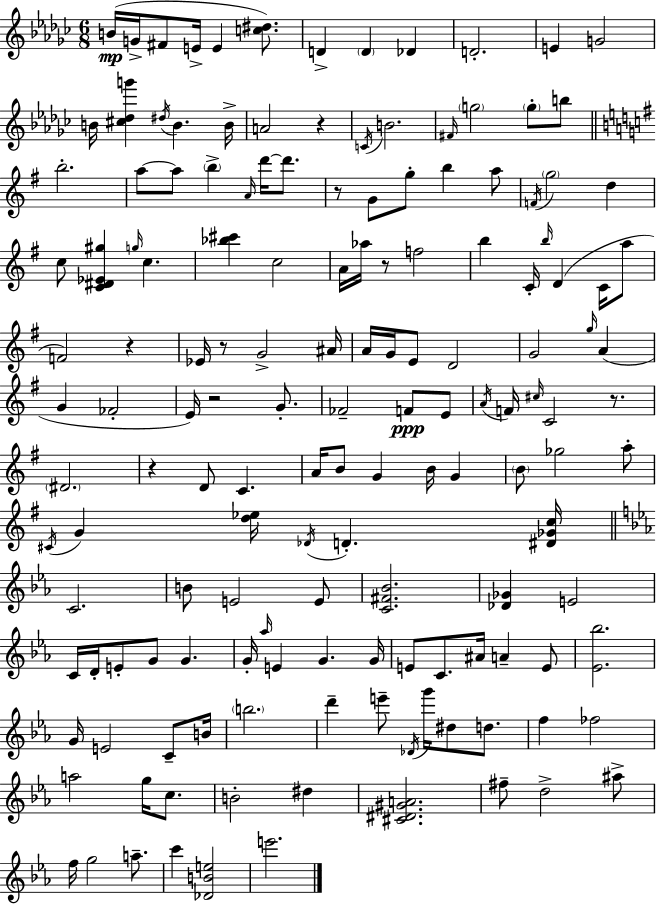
{
  \clef treble
  \numericTimeSignature
  \time 6/8
  \key ees \minor
  b'16(\mp g'16-> fis'8 e'16-> e'4 <c'' dis''>8.) | d'4-> \parenthesize d'4 des'4 | d'2.-. | e'4 g'2 | \break b'16 <cis'' des'' g'''>4 \acciaccatura { dis''16 } b'4. b'16-> | a'2 r4 | \acciaccatura { c'16 } b'2. | \grace { fis'16 } \parenthesize g''2 \parenthesize g''8-. b''8 | \break \bar "||" \break \key g \major b''2.-. | a''8~ a''8 \parenthesize b''4-> \grace { a'16 } d'''16~ d'''8. | r8 g'8 g''8-. b''4 a''8 | \acciaccatura { f'16 } \parenthesize g''2 d''4 | \break c''8 <c' dis' ees' gis''>4 \grace { g''16 } c''4. | <bes'' cis'''>4 c''2 | a'16 aes''16 r8 f''2 | b''4 c'16-. \grace { b''16 }( d'4 c'16 a''8 | \break f'2) r4 | ees'16 r8 g'2-> ais'16 | a'16 g'16 e'8 d'2 | g'2 \grace { g''16 } a'4( | \break g'4 fes'2-. | e'16) r2 g'8.-. | fes'2-- f'8\ppp e'8 | \acciaccatura { a'16 } f'16 \grace { cis''16 } c'2 r8. | \break \parenthesize dis'2. | r4 d'8 c'4. | a'16 b'8 g'4 b'16 g'4 | \parenthesize b'8 ges''2 a''8-. | \break \acciaccatura { cis'16 } g'4 <d'' ees''>16 \acciaccatura { des'16 } d'4.-. <dis' ges' c''>16 | \bar "||" \break \key ees \major c'2. | b'8 e'2 e'8 | <c' fis' bes'>2. | <des' ges'>4 e'2 | \break c'16 d'16-. e'8-. g'8 g'4. | g'16-. \grace { aes''16 } e'4 g'4. g'16 | e'8 c'8. ais'16 a'4-- e'8 | <ees' bes''>2. | \break g'16 e'2 c'8-- b'16 | \parenthesize b''2. | d'''4-- e'''8-- \acciaccatura { des'16 } g'''16 dis''8 d''8. | f''4 fes''2 | \break a''2 g''16 c''8. | b'2-. dis''4 | <cis' dis' gis' a'>2. | fis''8-- d''2-> ais''8-> | \break f''16 g''2 a''8.-- | c'''4 <des' b' e''>2 | e'''2. | \bar "|."
}